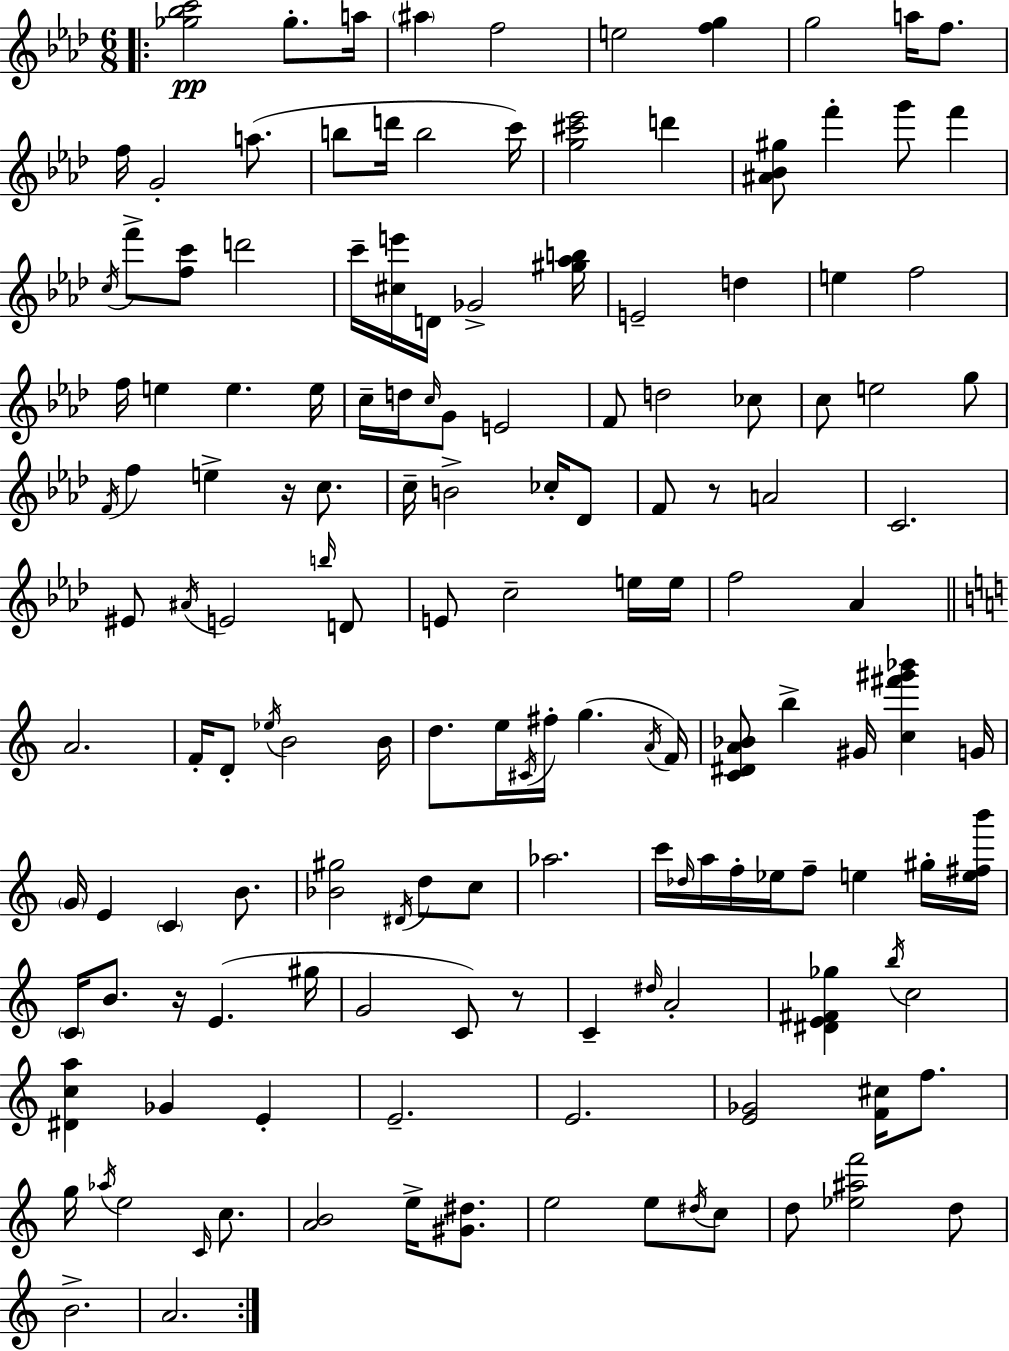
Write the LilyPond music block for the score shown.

{
  \clef treble
  \numericTimeSignature
  \time 6/8
  \key f \minor
  \repeat volta 2 { \bar ".|:" <ges'' bes'' c'''>2\pp ges''8.-. a''16 | \parenthesize ais''4 f''2 | e''2 <f'' g''>4 | g''2 a''16 f''8. | \break f''16 g'2-. a''8.( | b''8 d'''16 b''2 c'''16) | <g'' cis''' ees'''>2 d'''4 | <ais' bes' gis''>8 f'''4-. g'''8 f'''4 | \break \acciaccatura { c''16 } f'''8-> <f'' c'''>8 d'''2 | c'''16-- <cis'' e'''>16 d'16 ges'2-> <gis'' aes'' b''>16 | e'2-- d''4 | e''4 f''2 | \break f''16 e''4 e''4. e''16 | c''16-- d''16 \grace { c''16 } g'8 e'2 | f'8 d''2 ces''8 | c''8 e''2 g''8 | \break \acciaccatura { f'16 } f''4 e''4-> r16 c''8. | c''16-- b'2-> ces''16-. des'8 | f'8 r8 a'2 | c'2. | \break eis'8 \acciaccatura { ais'16 } e'2 \grace { b''16 } d'8 | e'8 c''2-- e''16 e''16 | f''2 aes'4 | \bar "||" \break \key a \minor a'2. | f'16-. d'8-. \acciaccatura { ees''16 } b'2 b'16 | d''8. e''16 \acciaccatura { cis'16 } fis''16-. g''4.( \acciaccatura { a'16 } f'16) | <c' dis' a' bes'>8 b''4-> gis'16 <c'' fis''' gis''' bes'''>4 g'16 | \break \parenthesize g'16 e'4 \parenthesize c'4 b'8. | <bes' gis''>2 \acciaccatura { dis'16 } d''8 c''8 | aes''2. | c'''16 \grace { des''16 } a''16 f''16-. ees''16 f''8-- e''4 gis''16-. <e'' fis'' b'''>16 | \break \parenthesize c'16 b'8. r16 e'4.( gis''16 | g'2 c'8) r8 | c'4-- \grace { dis''16 } a'2-. | <dis' e' fis' ges''>4 \acciaccatura { b''16 } c''2 | \break <dis' c'' a''>4 ges'4 e'4-. | e'2.-- | e'2. | <e' ges'>2 <f' cis''>16 f''8. | \break g''16 \acciaccatura { aes''16 } e''2 \grace { c'16 } c''8. | <a' b'>2 e''16-> <gis' dis''>8. | e''2 e''8 \acciaccatura { dis''16 } c''8 | d''8 <ees'' ais'' f'''>2 d''8 | \break b'2.-> | a'2. | }
}